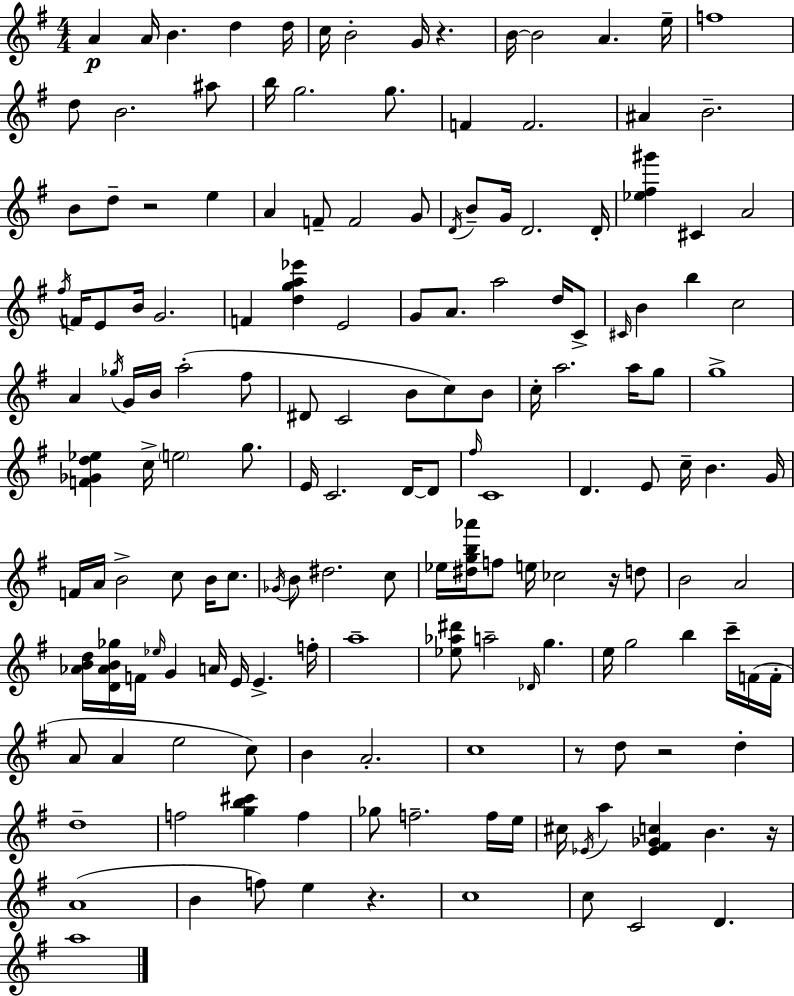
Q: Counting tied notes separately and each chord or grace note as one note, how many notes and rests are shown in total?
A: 162